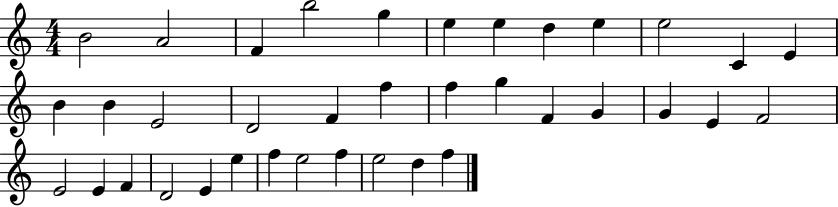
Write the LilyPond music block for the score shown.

{
  \clef treble
  \numericTimeSignature
  \time 4/4
  \key c \major
  b'2 a'2 | f'4 b''2 g''4 | e''4 e''4 d''4 e''4 | e''2 c'4 e'4 | \break b'4 b'4 e'2 | d'2 f'4 f''4 | f''4 g''4 f'4 g'4 | g'4 e'4 f'2 | \break e'2 e'4 f'4 | d'2 e'4 e''4 | f''4 e''2 f''4 | e''2 d''4 f''4 | \break \bar "|."
}